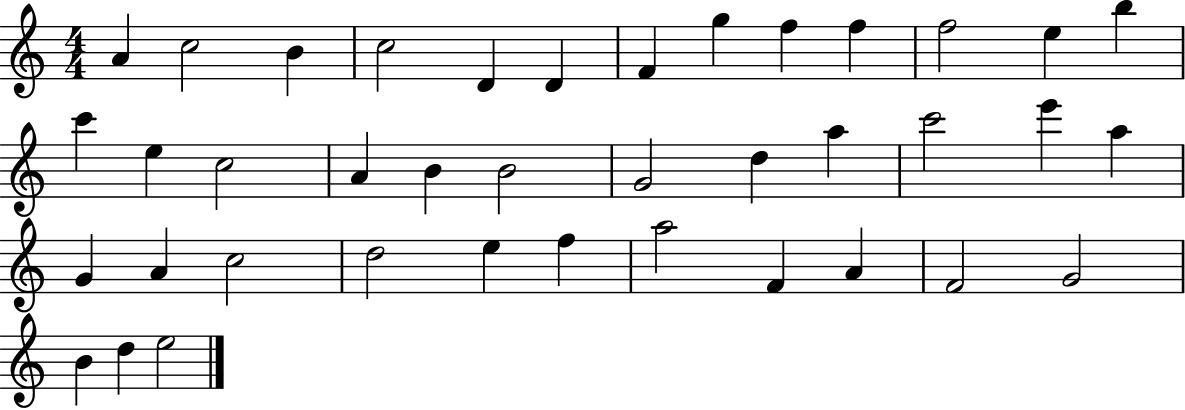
A4/q C5/h B4/q C5/h D4/q D4/q F4/q G5/q F5/q F5/q F5/h E5/q B5/q C6/q E5/q C5/h A4/q B4/q B4/h G4/h D5/q A5/q C6/h E6/q A5/q G4/q A4/q C5/h D5/h E5/q F5/q A5/h F4/q A4/q F4/h G4/h B4/q D5/q E5/h